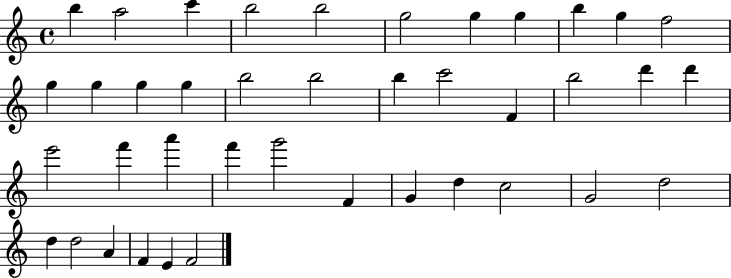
X:1
T:
M:C
L:1/8
K:C
b2 a4 c'2 | b4 b4 | g4 g2 g2 | b2 g2 f4 |
g2 g2 g2 g2 | b4 b4 | b2 c'4 F2 | b4 d'2 d'2 |
e'4 f'2 a'2 | f'2 g'4 F2 | G2 d2 c4 | G4 d4 |
d2 d4 A2 | F2 E2 F4 |]